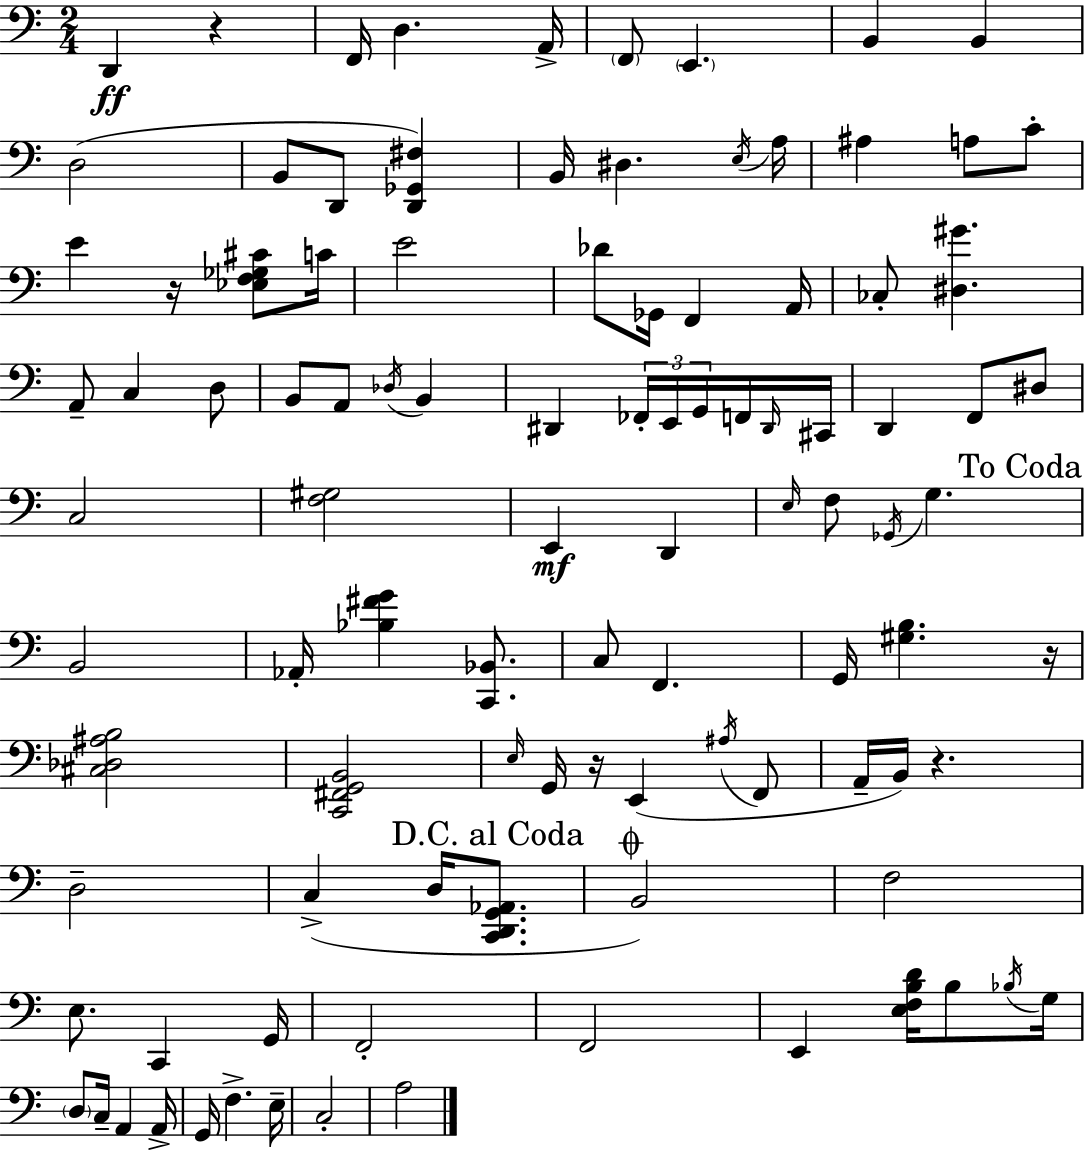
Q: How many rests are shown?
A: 5